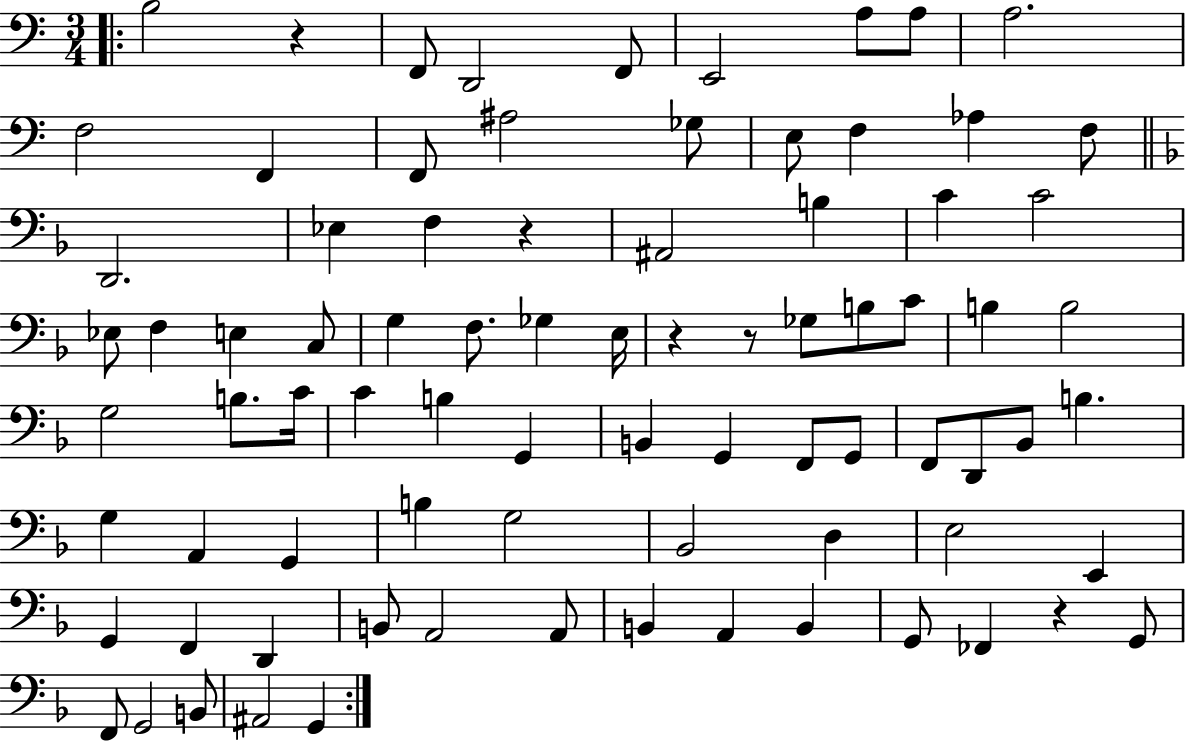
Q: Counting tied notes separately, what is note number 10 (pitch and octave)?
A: F2